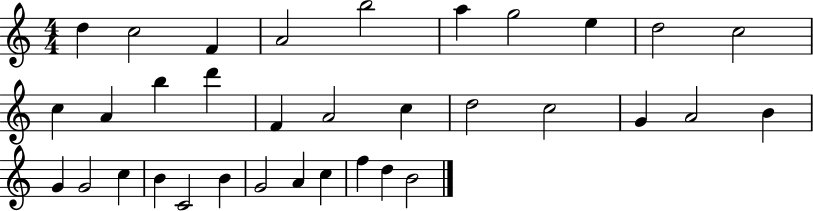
{
  \clef treble
  \numericTimeSignature
  \time 4/4
  \key c \major
  d''4 c''2 f'4 | a'2 b''2 | a''4 g''2 e''4 | d''2 c''2 | \break c''4 a'4 b''4 d'''4 | f'4 a'2 c''4 | d''2 c''2 | g'4 a'2 b'4 | \break g'4 g'2 c''4 | b'4 c'2 b'4 | g'2 a'4 c''4 | f''4 d''4 b'2 | \break \bar "|."
}